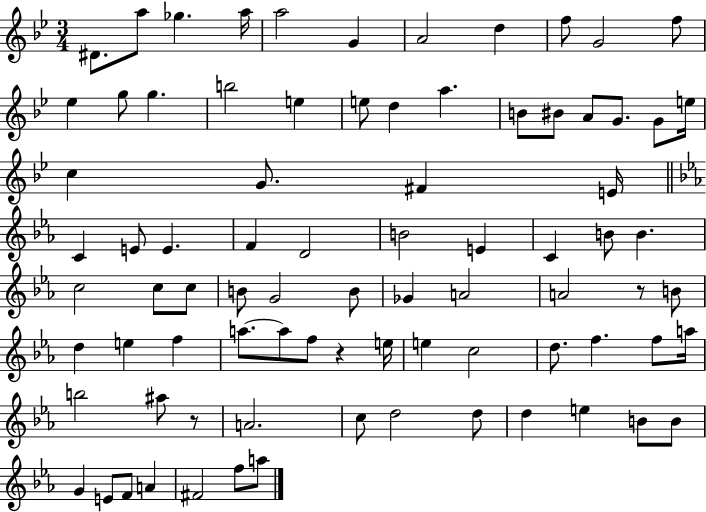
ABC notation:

X:1
T:
M:3/4
L:1/8
K:Bb
^D3/2 a _g3 a/2 | a4 G2 | A4 d2 | f G4 f |
e2 g g3 | =b4 =e2 | =e d2 a3 | =B ^B A G3/2 G =e/2 |
c2 G3/2 ^F2 =E/2 ||
K:Cm
C2 =E =E3 | F2 D4 | =B4 =E2 | C2 =B =B3 |
c4 c c | =B G4 =B | _G2 =A4 | =A4 z =B |
d2 =e2 f2 | =a3/2- =a f z2 =e/2 | =e2 c4 | d3/2 f3 f =a/2 |
=b4 ^a z | =A6 | c d4 d | d2 =e2 =B =B |
G2 =E F =A2 | ^F4 =f =a |]